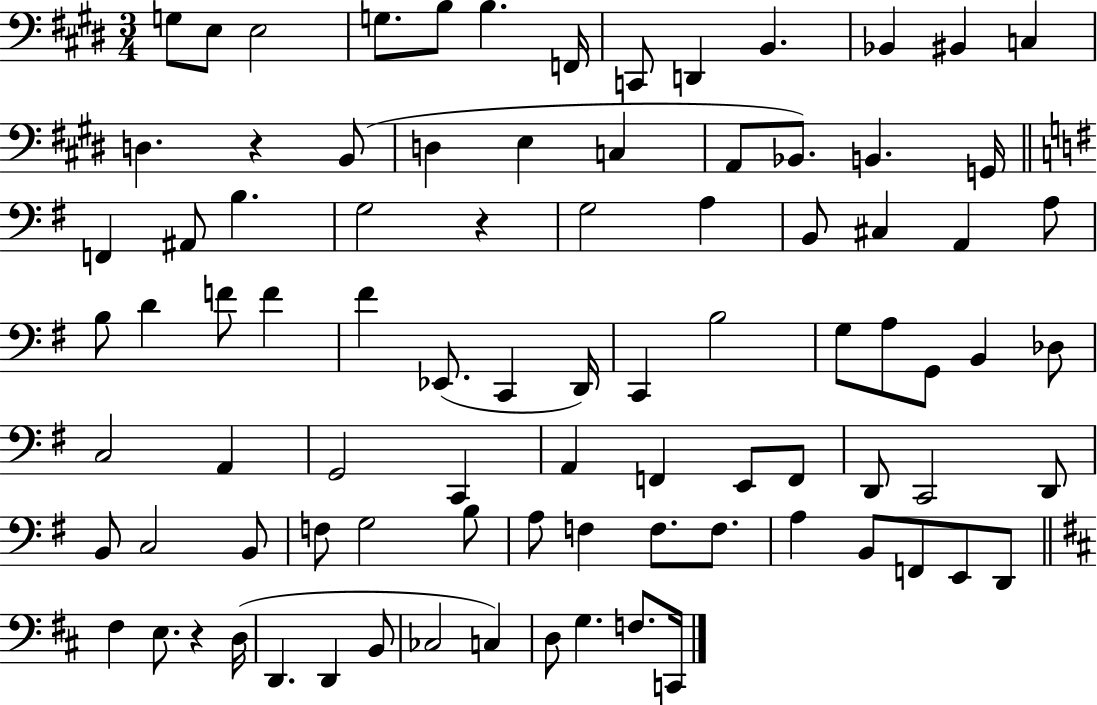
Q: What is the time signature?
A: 3/4